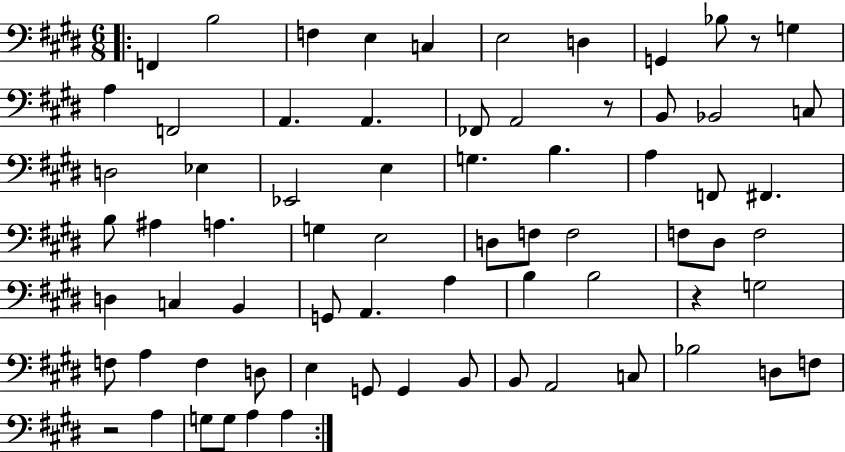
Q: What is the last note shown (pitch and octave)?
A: A3